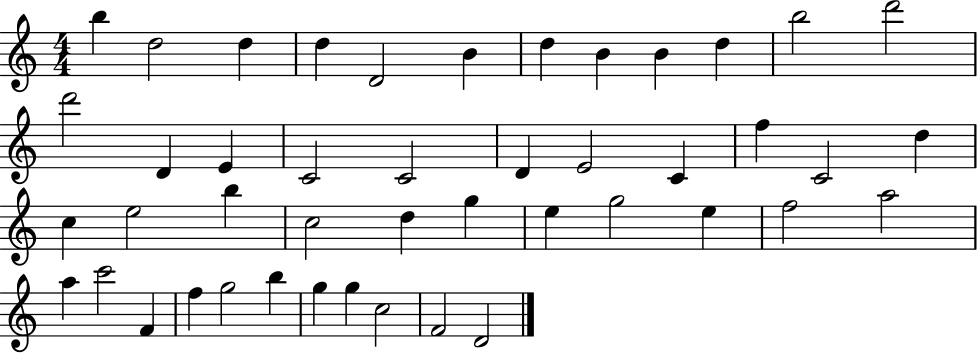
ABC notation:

X:1
T:
M:4/4
L:1/8
K:C
b2 d4 d2 | d2 D4 B2 | d2 B2 B2 d2 | b4 d'4 |
d'4 D2 E2 | C4 C4 | D2 E4 C2 | f2 C4 d2 |
c2 e4 b2 | c4 d2 g2 | e2 g4 e2 | f4 a4 |
a2 c'4 F2 | f2 g4 b2 | g2 g2 c4 | F4 D4 |]